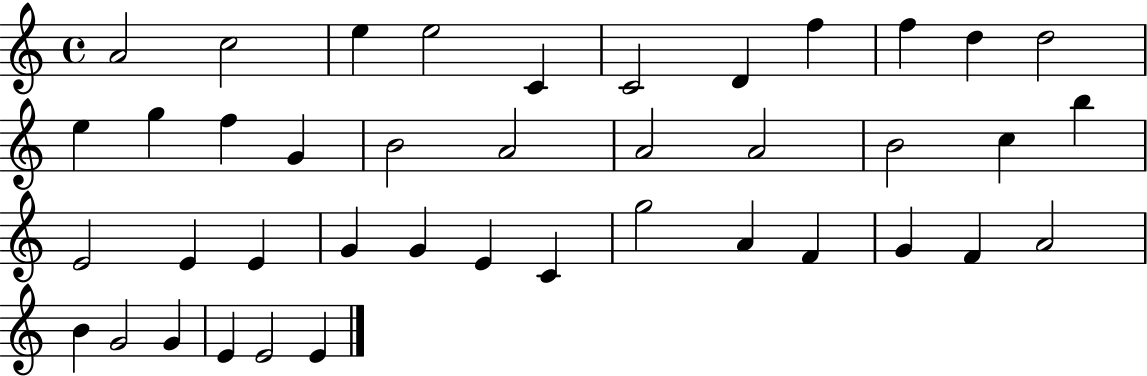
A4/h C5/h E5/q E5/h C4/q C4/h D4/q F5/q F5/q D5/q D5/h E5/q G5/q F5/q G4/q B4/h A4/h A4/h A4/h B4/h C5/q B5/q E4/h E4/q E4/q G4/q G4/q E4/q C4/q G5/h A4/q F4/q G4/q F4/q A4/h B4/q G4/h G4/q E4/q E4/h E4/q